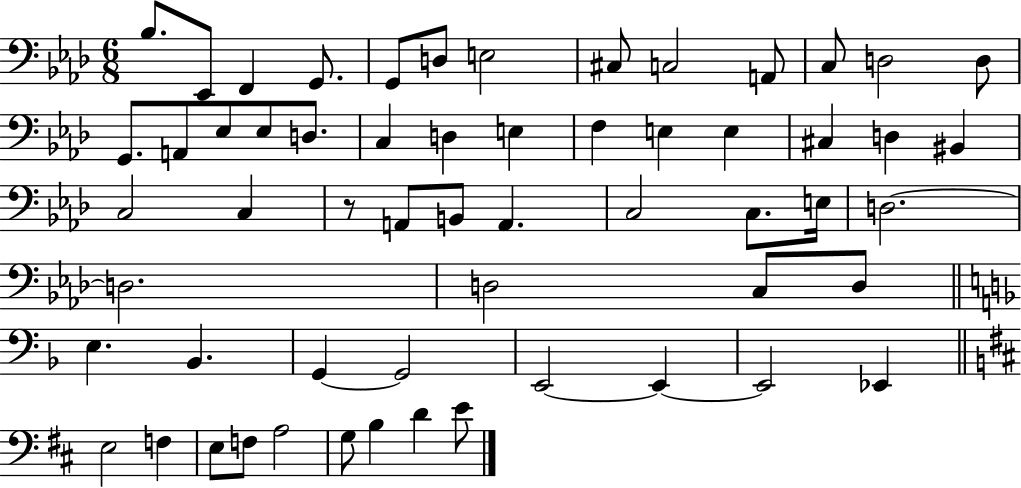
{
  \clef bass
  \numericTimeSignature
  \time 6/8
  \key aes \major
  bes8. ees,8 f,4 g,8. | g,8 d8 e2 | cis8 c2 a,8 | c8 d2 d8 | \break g,8. a,8 ees8 ees8 d8. | c4 d4 e4 | f4 e4 e4 | cis4 d4 bis,4 | \break c2 c4 | r8 a,8 b,8 a,4. | c2 c8. e16 | d2.~ | \break d2. | d2 c8 d8 | \bar "||" \break \key f \major e4. bes,4. | g,4~ g,2 | e,2~ e,4~ | e,2 ees,4 | \break \bar "||" \break \key b \minor e2 f4 | e8 f8 a2 | g8 b4 d'4 e'8 | \bar "|."
}